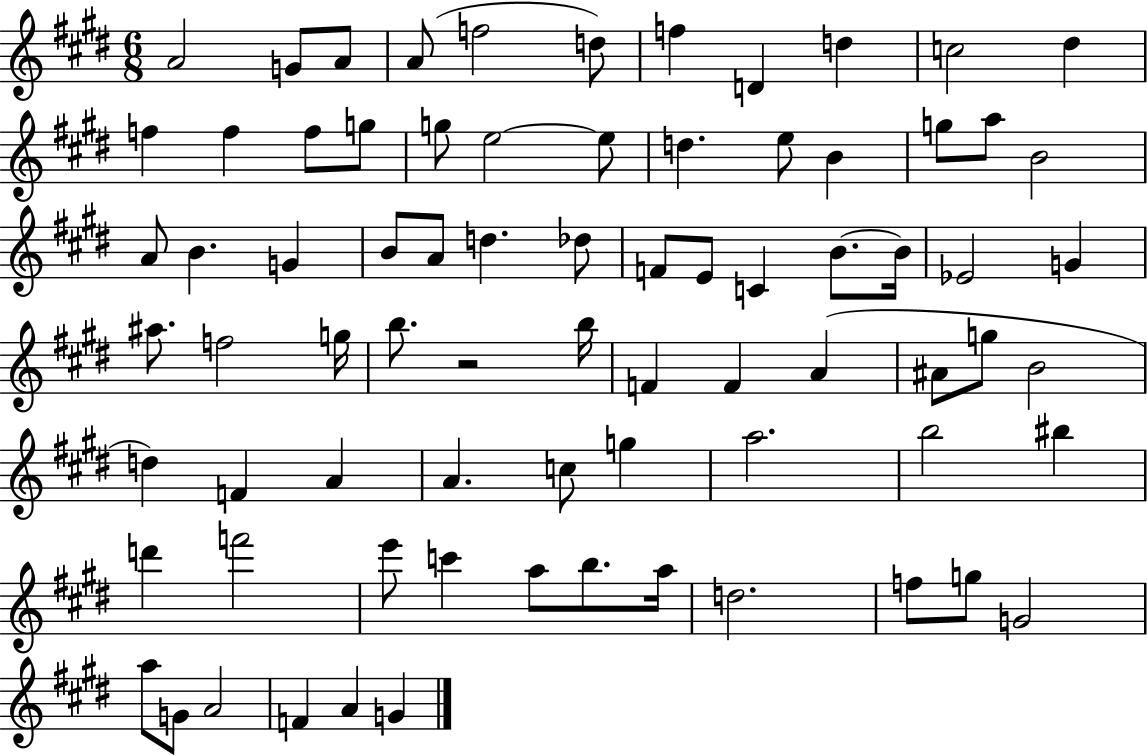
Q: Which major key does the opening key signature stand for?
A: E major